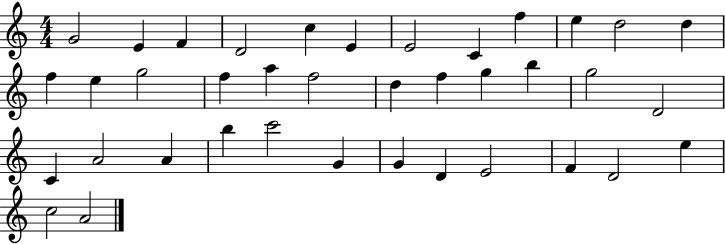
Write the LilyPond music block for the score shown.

{
  \clef treble
  \numericTimeSignature
  \time 4/4
  \key c \major
  g'2 e'4 f'4 | d'2 c''4 e'4 | e'2 c'4 f''4 | e''4 d''2 d''4 | \break f''4 e''4 g''2 | f''4 a''4 f''2 | d''4 f''4 g''4 b''4 | g''2 d'2 | \break c'4 a'2 a'4 | b''4 c'''2 g'4 | g'4 d'4 e'2 | f'4 d'2 e''4 | \break c''2 a'2 | \bar "|."
}